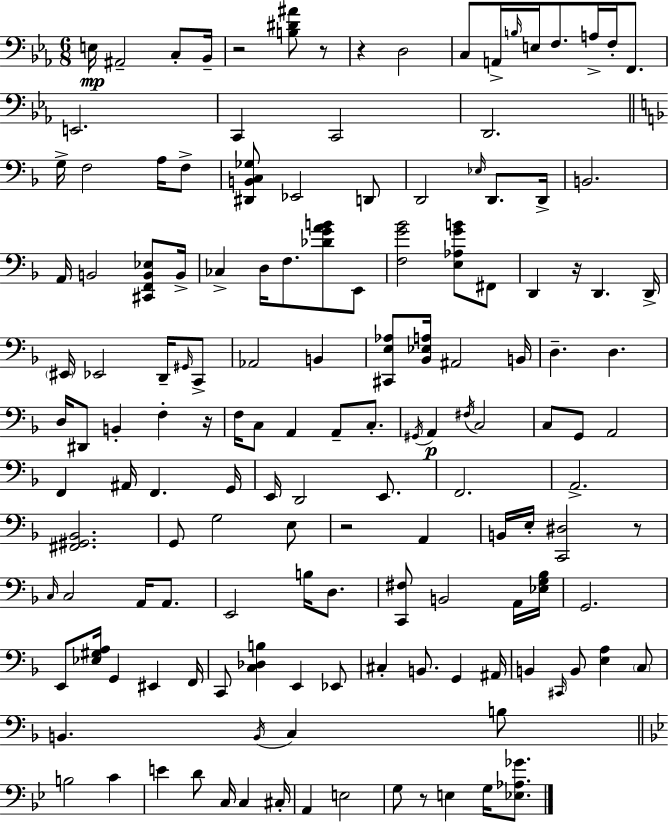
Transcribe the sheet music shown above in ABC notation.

X:1
T:
M:6/8
L:1/8
K:Cm clef=bass
!mp!=E,/2 !tenuto!^A,,4 .C, !tenuto!B,,/2 | z4 [=B,^D^A] z | z2 D,4 | C, !accent!=A,,/2 {=B,/2} =E,/2 F,3/2 !accent!=A,/2 .F,/2 F,,3/2 |
=E,,6 | C,,2 C,,4 | D,,6 ||
K:F clef=bass
!accent!G,/2 F,4 A,/2 !accent!F, | [^D,,=B,,C,_G,] _E,,4 =D,, | D,,4 {_E,/2} D,,3/2 !accent!D,,/2 | =B,,6 |
A,,/2 =B,,4 [^C,,F,,=B,,_E,] !accent!=B,,/2 | !accent!_C,2 D,/2 F,3/2 [_DGA=B] E,, | [F,GB]4 [E,_A,G=B] ^F,, | D,,2 z/2 D,,3 !accent!D,,/2 |
^E,,/2 _E,,4 !tenuto!D,,/2 {^G,,/2} !accent!C,, | _A,,4 =B,,2 | [^C,,E,_A,] [B,,_E,=A,]/2 ^A,,4 =B,,/2 | !tenuto!D,3 D,3 |
D,/2 ^D,, .=B,,2 .F,2 z/2 | F,/2 C, A,,2 !tenuto!A,, .C,3/2 | {/^G,,/2} !p!A,,2 {/^F,/2} C,4 | C, G,, A,,4 |
F,,2 ^A,,/2 F,,3 G,,/2 | E,,/2 D,,4 E,,3/2 | F,,6 | !accent!A,,6 |
[^F,,^G,,B,,]6 | G,, G,4 E, | z4 A,,2 | =B,,/2 .E,/2 [C,,^D,]4 z |
{C,/2} C,4 A,,/2 A,,3/2 | E,,4 =B,/2 D,3/2 | [C,,^F,] =B,,4 A,,/2 [_E,G,_B,]/2 | G,,6 |
E,, [_E,^G,A,]/2 =G,,2 ^E,,2 F,,/2 | C,, [C,_D,=B,]2 E,,2 _E,, | .^C,2 =B,,3/2 G,,2 ^A,,/2 | =B,,2 {^C,,/2} =B,, [E,A,]2 =C, |
=B,,3 {/=B,,/2} C,2 =B, ||
K:Bb clef=bass
=B,4 C2 | =E2 D C,/2 C,2 .^C,/2 | A,,2 =E,4 | G, z =E,2 G,/2 [_E,_A,_G]3/2 |]